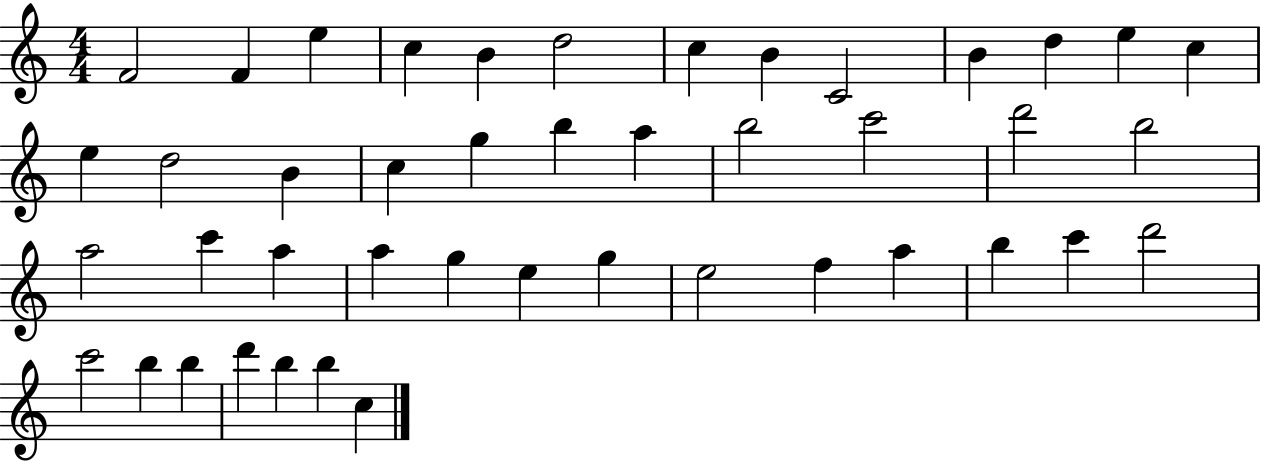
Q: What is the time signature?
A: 4/4